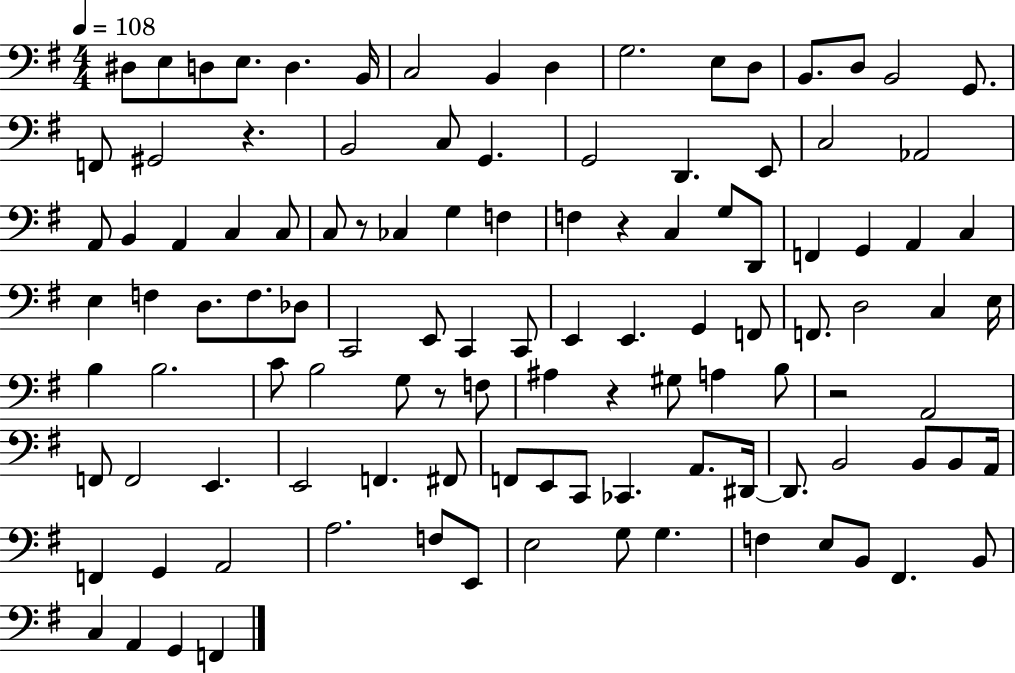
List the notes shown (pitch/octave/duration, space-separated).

D#3/e E3/e D3/e E3/e. D3/q. B2/s C3/h B2/q D3/q G3/h. E3/e D3/e B2/e. D3/e B2/h G2/e. F2/e G#2/h R/q. B2/h C3/e G2/q. G2/h D2/q. E2/e C3/h Ab2/h A2/e B2/q A2/q C3/q C3/e C3/e R/e Cb3/q G3/q F3/q F3/q R/q C3/q G3/e D2/e F2/q G2/q A2/q C3/q E3/q F3/q D3/e. F3/e. Db3/e C2/h E2/e C2/q C2/e E2/q E2/q. G2/q F2/e F2/e. D3/h C3/q E3/s B3/q B3/h. C4/e B3/h G3/e R/e F3/e A#3/q R/q G#3/e A3/q B3/e R/h A2/h F2/e F2/h E2/q. E2/h F2/q. F#2/e F2/e E2/e C2/e Cb2/q. A2/e. D#2/s D#2/e. B2/h B2/e B2/e A2/s F2/q G2/q A2/h A3/h. F3/e E2/e E3/h G3/e G3/q. F3/q E3/e B2/e F#2/q. B2/e C3/q A2/q G2/q F2/q